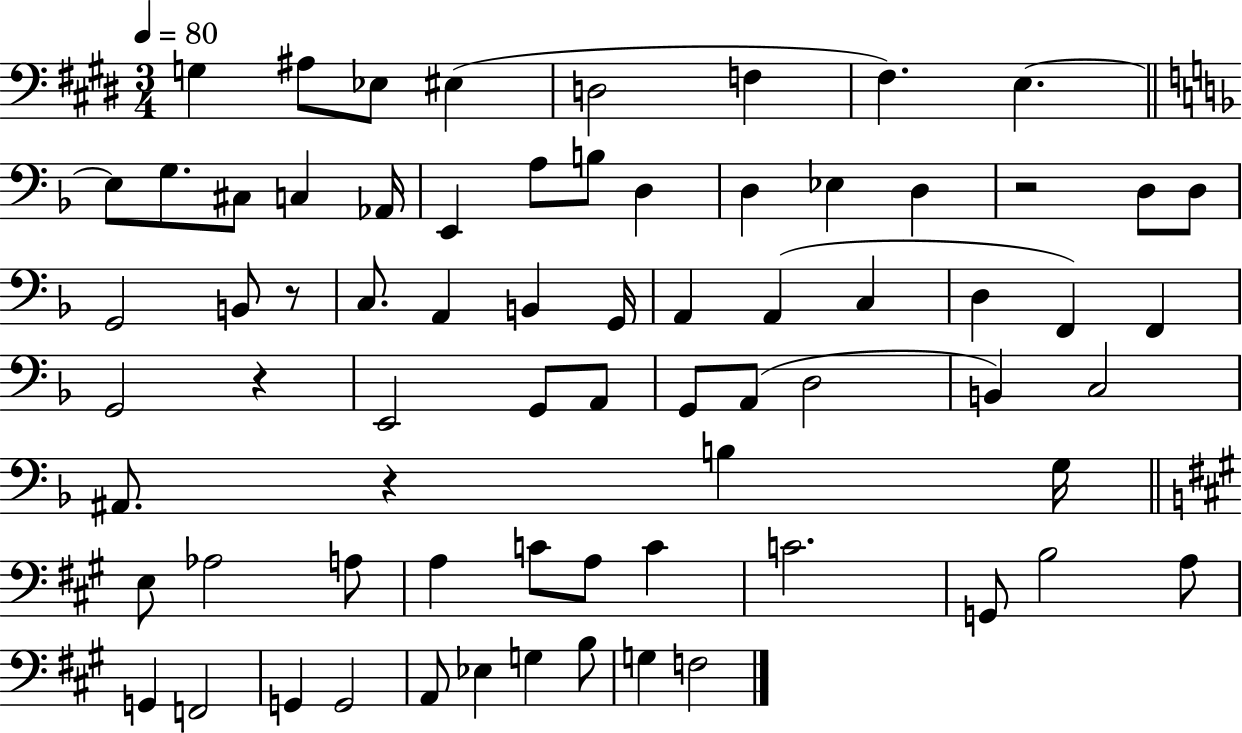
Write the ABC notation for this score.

X:1
T:
M:3/4
L:1/8
Q:1/4=80
K:E clef=bass
=G,2 ^A, _E, (^E,2 | =D,4 =F,2 | F,3) E,3- ||
K:F clef=bass
E, G,3/2 ^C, =C,2 _A,,/2 | E,,2 A, =B, D,2 | D,2 _E,2 D,2 | z4 D, D, |
G,,4 =B,, z | C,3/2 A,,2 =B,,2 G,,/2 | A,,2 (A,,2 C,2 | D,2 F,,2) F,,2 |
G,,4 z2 | E,,4 G,, A,, | G,, (A,, D,4 | =B,,2) C,4 |
^A,,3/2 z2 =B,2 G,/2 ||
K:A clef=bass
E, _A,4 =A, | A,2 =C A, =C2 | =C6 | =G,, B,4 A, |
=G,,2 =F,,4 | =G,,2 =G,,4 | A,, _E,2 =G,2 B, | =G,2 =F,4 |]